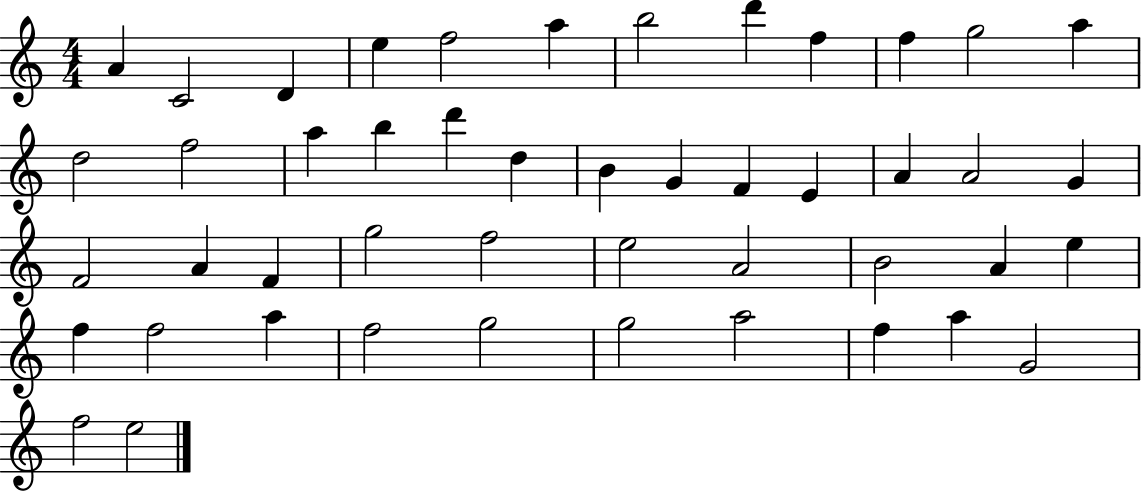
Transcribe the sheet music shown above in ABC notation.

X:1
T:
M:4/4
L:1/8
K:C
A2 C4 D2 | e2 f4 a2 | b4 d'2 f2 | f2 g4 a2 |
d4 f4 | a2 b2 d'2 d2 | B2 G2 F2 E2 | A2 A4 G2 |
F4 A2 F2 | g4 f4 | e4 A4 | B4 A2 e2 |
f2 f4 a2 | f4 g4 | g4 a4 | f2 a2 G4 |
f4 e4 |]